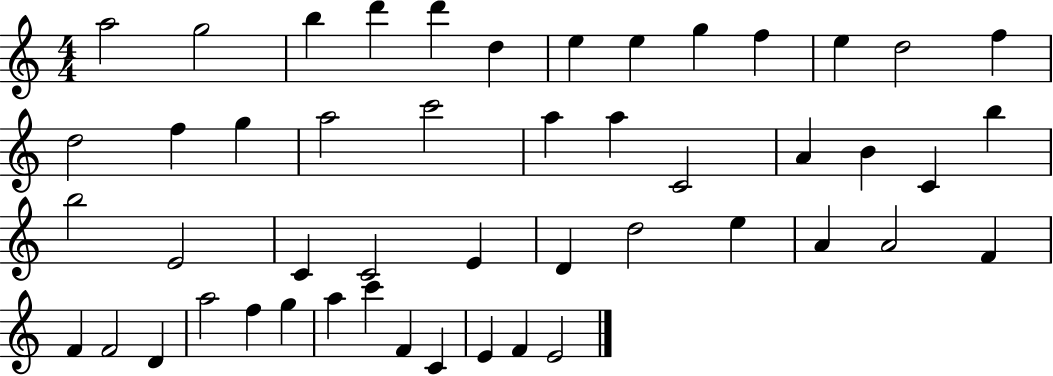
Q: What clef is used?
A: treble